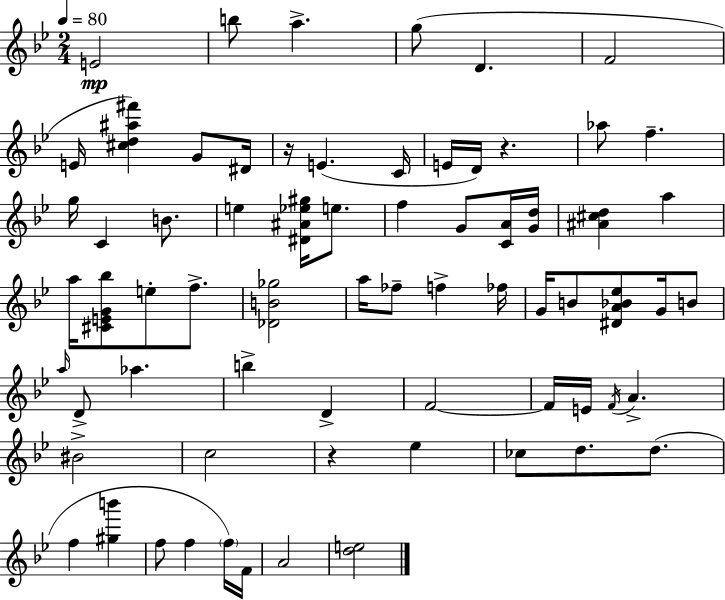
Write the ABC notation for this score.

X:1
T:
M:2/4
L:1/8
Q:1/4=80
K:Bb
!mp!=E4 | =b !accent!a3 | (g D3 | F4 |
=E/2 [^cd^a^f']2) G ^D/2 | z/2 (=E3 C/2 | =E/2 D/2) z3 | _a !tenuto!f3 |
g/2 C2 =B3/2 | =e2 [^D^A_e^g]/2 =e3/2 | f2 G [CA]/2 [Gd]/2 | [^A^cd]2 =a2 |
a/2 [^C=EGb] .=e !accent!f3/2 | [_D=B_g]4 | a/2 !tenuto!_f !accent!=f2 _f/2 | G/2 =B [^DA_Be] G/2 =B |
{a/2} !accent!D _a3 | !accent!=b2 !accent!D2 | F4- | F/2 =E/2 {/F/2} !accent!A3 |
!accent!^B4 | c4 | z2 e2 | _c d3/2 (d3/2 |
f2 [^g=b']2 | f f2 f/2) F/2 | A4 | [d=e]4 |]